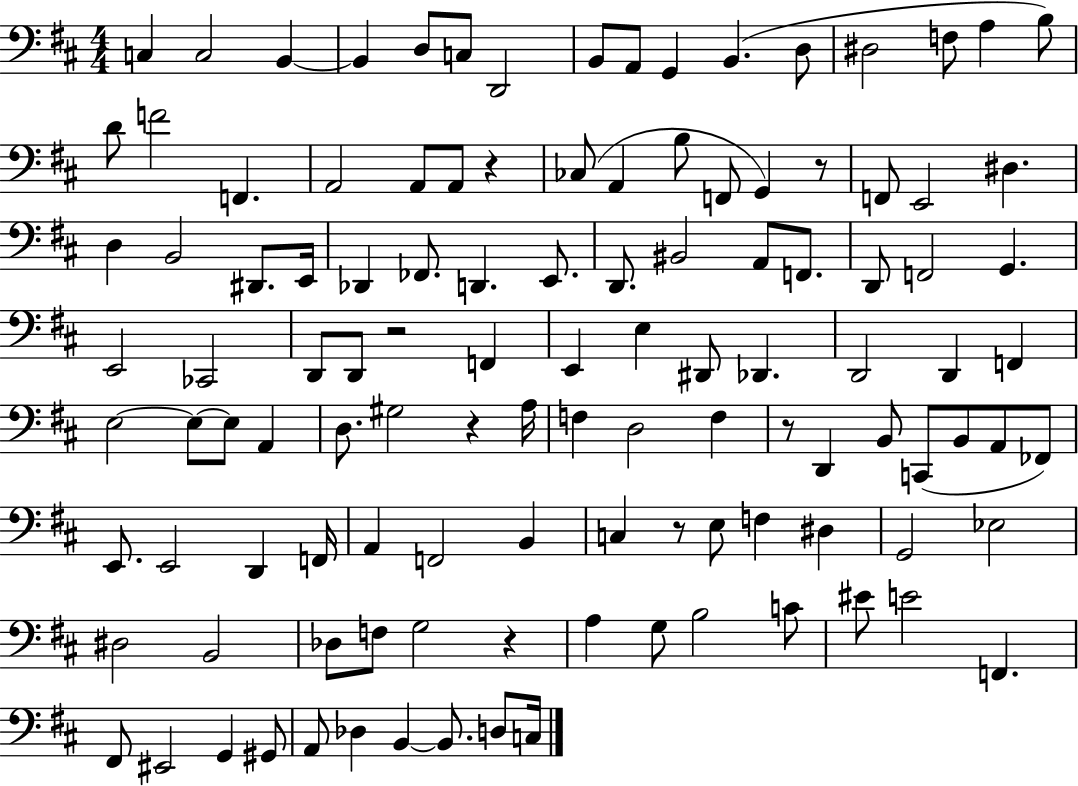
{
  \clef bass
  \numericTimeSignature
  \time 4/4
  \key d \major
  c4 c2 b,4~ | b,4 d8 c8 d,2 | b,8 a,8 g,4 b,4.( d8 | dis2 f8 a4 b8) | \break d'8 f'2 f,4. | a,2 a,8 a,8 r4 | ces8( a,4 b8 f,8 g,4) r8 | f,8 e,2 dis4. | \break d4 b,2 dis,8. e,16 | des,4 fes,8. d,4. e,8. | d,8. bis,2 a,8 f,8. | d,8 f,2 g,4. | \break e,2 ces,2 | d,8 d,8 r2 f,4 | e,4 e4 dis,8 des,4. | d,2 d,4 f,4 | \break e2~ e8~ e8 a,4 | d8. gis2 r4 a16 | f4 d2 f4 | r8 d,4 b,8 c,8( b,8 a,8 fes,8) | \break e,8. e,2 d,4 f,16 | a,4 f,2 b,4 | c4 r8 e8 f4 dis4 | g,2 ees2 | \break dis2 b,2 | des8 f8 g2 r4 | a4 g8 b2 c'8 | eis'8 e'2 f,4. | \break fis,8 eis,2 g,4 gis,8 | a,8 des4 b,4~ b,8. d8 c16 | \bar "|."
}